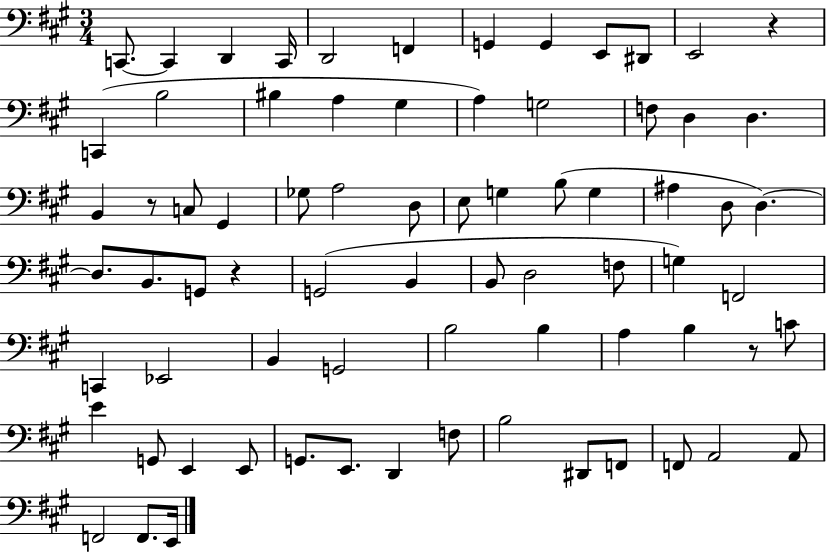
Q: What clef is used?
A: bass